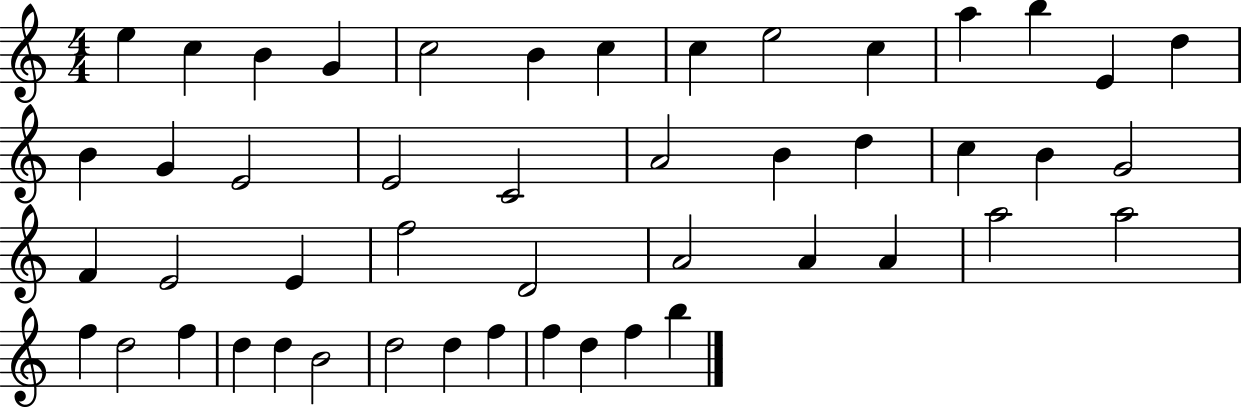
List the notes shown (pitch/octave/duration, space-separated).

E5/q C5/q B4/q G4/q C5/h B4/q C5/q C5/q E5/h C5/q A5/q B5/q E4/q D5/q B4/q G4/q E4/h E4/h C4/h A4/h B4/q D5/q C5/q B4/q G4/h F4/q E4/h E4/q F5/h D4/h A4/h A4/q A4/q A5/h A5/h F5/q D5/h F5/q D5/q D5/q B4/h D5/h D5/q F5/q F5/q D5/q F5/q B5/q